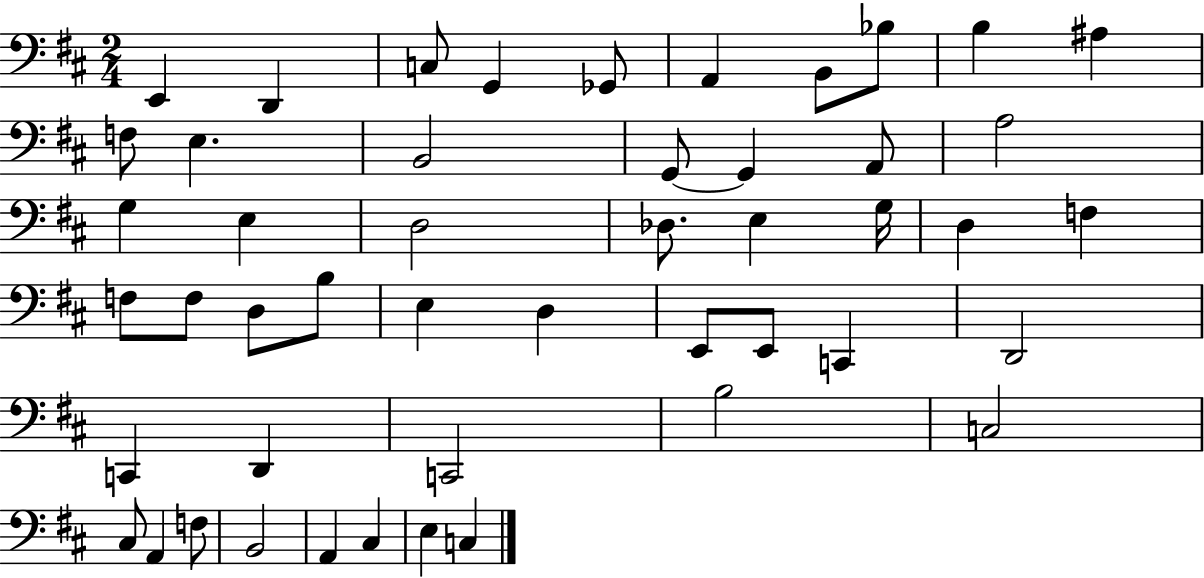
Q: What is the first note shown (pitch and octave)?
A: E2